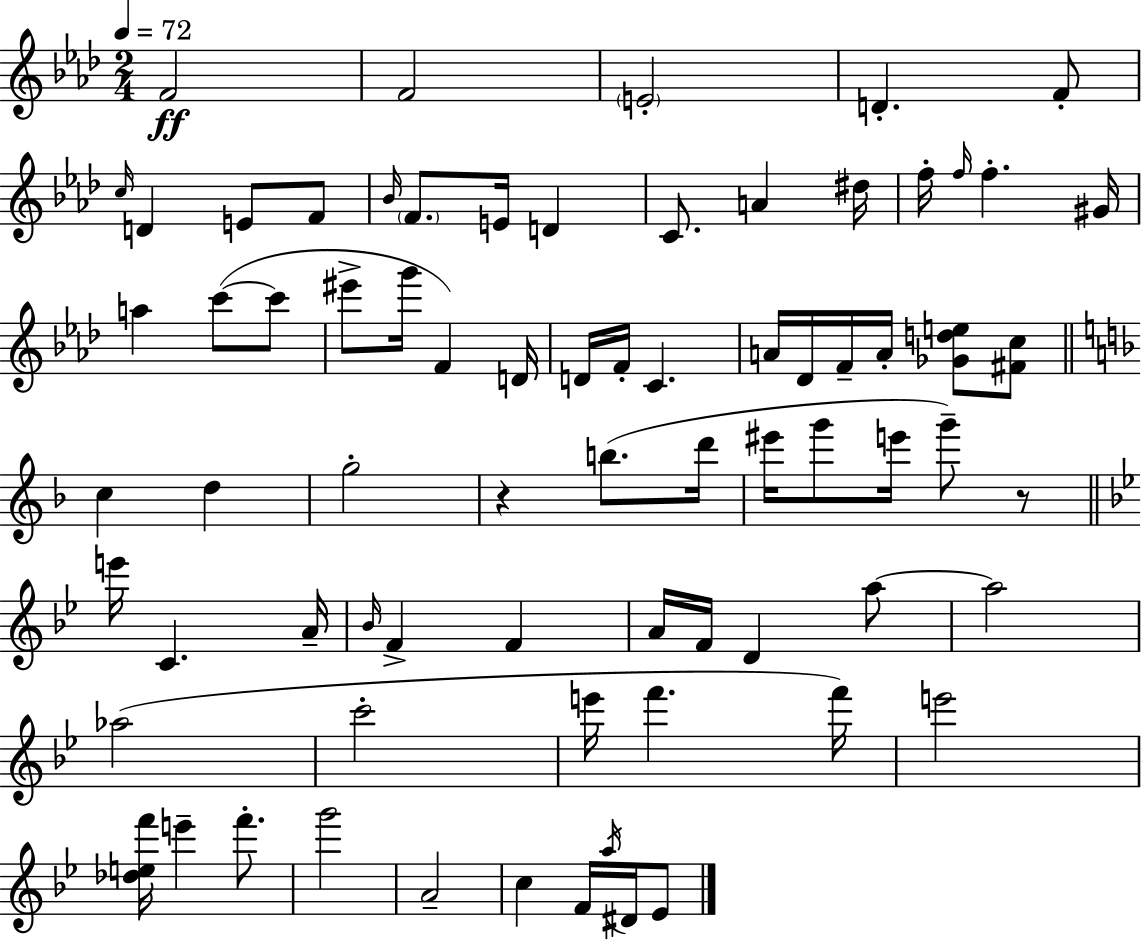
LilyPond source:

{
  \clef treble
  \numericTimeSignature
  \time 2/4
  \key f \minor
  \tempo 4 = 72
  f'2\ff | f'2 | \parenthesize e'2-. | d'4.-. f'8-. | \break \grace { c''16 } d'4 e'8 f'8 | \grace { bes'16 } \parenthesize f'8. e'16 d'4 | c'8. a'4 dis''16 | f''16-. \grace { f''16 } f''4.-. gis'16 | \break a''4 c'''8~( c'''8 | eis'''8-> g'''16 f'4) d'16 | d'16 f'16-. c'4. | a'16 des'16 f'16-- a'16-. <ges' d'' e''>8 <fis' c''>8 | \break \bar "||" \break \key d \minor c''4 d''4 | g''2-. | r4 b''8.( d'''16 | eis'''16 g'''8 e'''16 g'''8--) r8 | \break \bar "||" \break \key g \minor e'''16 c'4. a'16-- | \grace { bes'16 } f'4-> f'4 | a'16 f'16 d'4 a''8~ | a''2 | \break aes''2( | c'''2-. | e'''16 f'''4. f'''16) | e'''2 | \break <des'' e'' f'''>16 e'''4-- f'''8.-. | g'''2 | a'2-- | c''4 f'16 \acciaccatura { a''16 } dis'16 ees'8 | \break \bar "|."
}